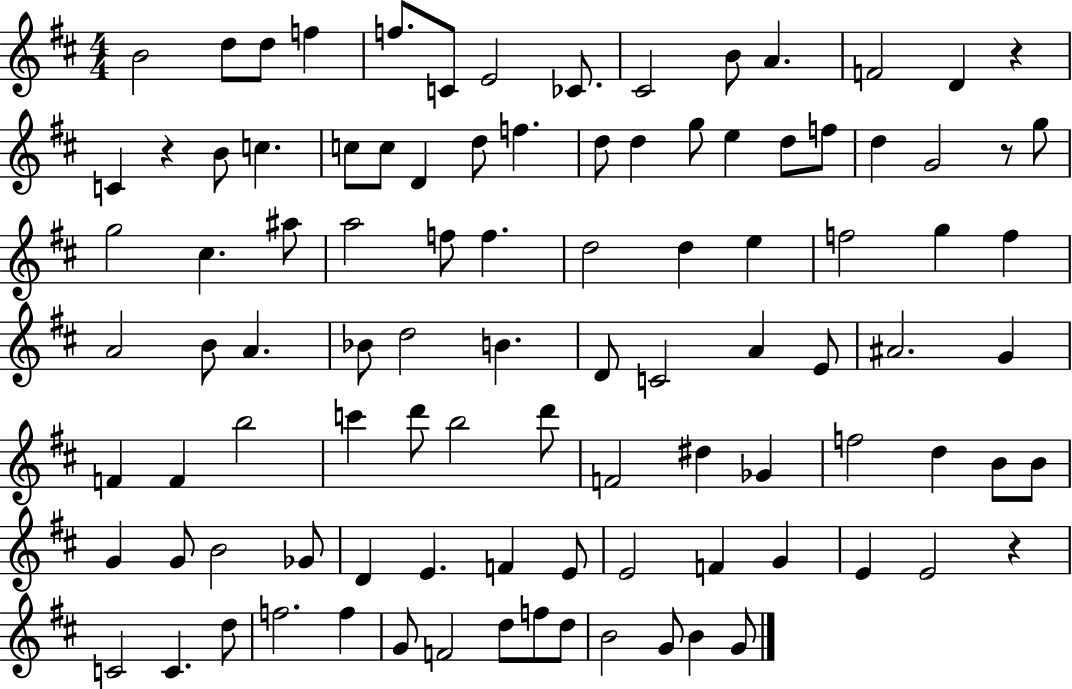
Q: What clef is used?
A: treble